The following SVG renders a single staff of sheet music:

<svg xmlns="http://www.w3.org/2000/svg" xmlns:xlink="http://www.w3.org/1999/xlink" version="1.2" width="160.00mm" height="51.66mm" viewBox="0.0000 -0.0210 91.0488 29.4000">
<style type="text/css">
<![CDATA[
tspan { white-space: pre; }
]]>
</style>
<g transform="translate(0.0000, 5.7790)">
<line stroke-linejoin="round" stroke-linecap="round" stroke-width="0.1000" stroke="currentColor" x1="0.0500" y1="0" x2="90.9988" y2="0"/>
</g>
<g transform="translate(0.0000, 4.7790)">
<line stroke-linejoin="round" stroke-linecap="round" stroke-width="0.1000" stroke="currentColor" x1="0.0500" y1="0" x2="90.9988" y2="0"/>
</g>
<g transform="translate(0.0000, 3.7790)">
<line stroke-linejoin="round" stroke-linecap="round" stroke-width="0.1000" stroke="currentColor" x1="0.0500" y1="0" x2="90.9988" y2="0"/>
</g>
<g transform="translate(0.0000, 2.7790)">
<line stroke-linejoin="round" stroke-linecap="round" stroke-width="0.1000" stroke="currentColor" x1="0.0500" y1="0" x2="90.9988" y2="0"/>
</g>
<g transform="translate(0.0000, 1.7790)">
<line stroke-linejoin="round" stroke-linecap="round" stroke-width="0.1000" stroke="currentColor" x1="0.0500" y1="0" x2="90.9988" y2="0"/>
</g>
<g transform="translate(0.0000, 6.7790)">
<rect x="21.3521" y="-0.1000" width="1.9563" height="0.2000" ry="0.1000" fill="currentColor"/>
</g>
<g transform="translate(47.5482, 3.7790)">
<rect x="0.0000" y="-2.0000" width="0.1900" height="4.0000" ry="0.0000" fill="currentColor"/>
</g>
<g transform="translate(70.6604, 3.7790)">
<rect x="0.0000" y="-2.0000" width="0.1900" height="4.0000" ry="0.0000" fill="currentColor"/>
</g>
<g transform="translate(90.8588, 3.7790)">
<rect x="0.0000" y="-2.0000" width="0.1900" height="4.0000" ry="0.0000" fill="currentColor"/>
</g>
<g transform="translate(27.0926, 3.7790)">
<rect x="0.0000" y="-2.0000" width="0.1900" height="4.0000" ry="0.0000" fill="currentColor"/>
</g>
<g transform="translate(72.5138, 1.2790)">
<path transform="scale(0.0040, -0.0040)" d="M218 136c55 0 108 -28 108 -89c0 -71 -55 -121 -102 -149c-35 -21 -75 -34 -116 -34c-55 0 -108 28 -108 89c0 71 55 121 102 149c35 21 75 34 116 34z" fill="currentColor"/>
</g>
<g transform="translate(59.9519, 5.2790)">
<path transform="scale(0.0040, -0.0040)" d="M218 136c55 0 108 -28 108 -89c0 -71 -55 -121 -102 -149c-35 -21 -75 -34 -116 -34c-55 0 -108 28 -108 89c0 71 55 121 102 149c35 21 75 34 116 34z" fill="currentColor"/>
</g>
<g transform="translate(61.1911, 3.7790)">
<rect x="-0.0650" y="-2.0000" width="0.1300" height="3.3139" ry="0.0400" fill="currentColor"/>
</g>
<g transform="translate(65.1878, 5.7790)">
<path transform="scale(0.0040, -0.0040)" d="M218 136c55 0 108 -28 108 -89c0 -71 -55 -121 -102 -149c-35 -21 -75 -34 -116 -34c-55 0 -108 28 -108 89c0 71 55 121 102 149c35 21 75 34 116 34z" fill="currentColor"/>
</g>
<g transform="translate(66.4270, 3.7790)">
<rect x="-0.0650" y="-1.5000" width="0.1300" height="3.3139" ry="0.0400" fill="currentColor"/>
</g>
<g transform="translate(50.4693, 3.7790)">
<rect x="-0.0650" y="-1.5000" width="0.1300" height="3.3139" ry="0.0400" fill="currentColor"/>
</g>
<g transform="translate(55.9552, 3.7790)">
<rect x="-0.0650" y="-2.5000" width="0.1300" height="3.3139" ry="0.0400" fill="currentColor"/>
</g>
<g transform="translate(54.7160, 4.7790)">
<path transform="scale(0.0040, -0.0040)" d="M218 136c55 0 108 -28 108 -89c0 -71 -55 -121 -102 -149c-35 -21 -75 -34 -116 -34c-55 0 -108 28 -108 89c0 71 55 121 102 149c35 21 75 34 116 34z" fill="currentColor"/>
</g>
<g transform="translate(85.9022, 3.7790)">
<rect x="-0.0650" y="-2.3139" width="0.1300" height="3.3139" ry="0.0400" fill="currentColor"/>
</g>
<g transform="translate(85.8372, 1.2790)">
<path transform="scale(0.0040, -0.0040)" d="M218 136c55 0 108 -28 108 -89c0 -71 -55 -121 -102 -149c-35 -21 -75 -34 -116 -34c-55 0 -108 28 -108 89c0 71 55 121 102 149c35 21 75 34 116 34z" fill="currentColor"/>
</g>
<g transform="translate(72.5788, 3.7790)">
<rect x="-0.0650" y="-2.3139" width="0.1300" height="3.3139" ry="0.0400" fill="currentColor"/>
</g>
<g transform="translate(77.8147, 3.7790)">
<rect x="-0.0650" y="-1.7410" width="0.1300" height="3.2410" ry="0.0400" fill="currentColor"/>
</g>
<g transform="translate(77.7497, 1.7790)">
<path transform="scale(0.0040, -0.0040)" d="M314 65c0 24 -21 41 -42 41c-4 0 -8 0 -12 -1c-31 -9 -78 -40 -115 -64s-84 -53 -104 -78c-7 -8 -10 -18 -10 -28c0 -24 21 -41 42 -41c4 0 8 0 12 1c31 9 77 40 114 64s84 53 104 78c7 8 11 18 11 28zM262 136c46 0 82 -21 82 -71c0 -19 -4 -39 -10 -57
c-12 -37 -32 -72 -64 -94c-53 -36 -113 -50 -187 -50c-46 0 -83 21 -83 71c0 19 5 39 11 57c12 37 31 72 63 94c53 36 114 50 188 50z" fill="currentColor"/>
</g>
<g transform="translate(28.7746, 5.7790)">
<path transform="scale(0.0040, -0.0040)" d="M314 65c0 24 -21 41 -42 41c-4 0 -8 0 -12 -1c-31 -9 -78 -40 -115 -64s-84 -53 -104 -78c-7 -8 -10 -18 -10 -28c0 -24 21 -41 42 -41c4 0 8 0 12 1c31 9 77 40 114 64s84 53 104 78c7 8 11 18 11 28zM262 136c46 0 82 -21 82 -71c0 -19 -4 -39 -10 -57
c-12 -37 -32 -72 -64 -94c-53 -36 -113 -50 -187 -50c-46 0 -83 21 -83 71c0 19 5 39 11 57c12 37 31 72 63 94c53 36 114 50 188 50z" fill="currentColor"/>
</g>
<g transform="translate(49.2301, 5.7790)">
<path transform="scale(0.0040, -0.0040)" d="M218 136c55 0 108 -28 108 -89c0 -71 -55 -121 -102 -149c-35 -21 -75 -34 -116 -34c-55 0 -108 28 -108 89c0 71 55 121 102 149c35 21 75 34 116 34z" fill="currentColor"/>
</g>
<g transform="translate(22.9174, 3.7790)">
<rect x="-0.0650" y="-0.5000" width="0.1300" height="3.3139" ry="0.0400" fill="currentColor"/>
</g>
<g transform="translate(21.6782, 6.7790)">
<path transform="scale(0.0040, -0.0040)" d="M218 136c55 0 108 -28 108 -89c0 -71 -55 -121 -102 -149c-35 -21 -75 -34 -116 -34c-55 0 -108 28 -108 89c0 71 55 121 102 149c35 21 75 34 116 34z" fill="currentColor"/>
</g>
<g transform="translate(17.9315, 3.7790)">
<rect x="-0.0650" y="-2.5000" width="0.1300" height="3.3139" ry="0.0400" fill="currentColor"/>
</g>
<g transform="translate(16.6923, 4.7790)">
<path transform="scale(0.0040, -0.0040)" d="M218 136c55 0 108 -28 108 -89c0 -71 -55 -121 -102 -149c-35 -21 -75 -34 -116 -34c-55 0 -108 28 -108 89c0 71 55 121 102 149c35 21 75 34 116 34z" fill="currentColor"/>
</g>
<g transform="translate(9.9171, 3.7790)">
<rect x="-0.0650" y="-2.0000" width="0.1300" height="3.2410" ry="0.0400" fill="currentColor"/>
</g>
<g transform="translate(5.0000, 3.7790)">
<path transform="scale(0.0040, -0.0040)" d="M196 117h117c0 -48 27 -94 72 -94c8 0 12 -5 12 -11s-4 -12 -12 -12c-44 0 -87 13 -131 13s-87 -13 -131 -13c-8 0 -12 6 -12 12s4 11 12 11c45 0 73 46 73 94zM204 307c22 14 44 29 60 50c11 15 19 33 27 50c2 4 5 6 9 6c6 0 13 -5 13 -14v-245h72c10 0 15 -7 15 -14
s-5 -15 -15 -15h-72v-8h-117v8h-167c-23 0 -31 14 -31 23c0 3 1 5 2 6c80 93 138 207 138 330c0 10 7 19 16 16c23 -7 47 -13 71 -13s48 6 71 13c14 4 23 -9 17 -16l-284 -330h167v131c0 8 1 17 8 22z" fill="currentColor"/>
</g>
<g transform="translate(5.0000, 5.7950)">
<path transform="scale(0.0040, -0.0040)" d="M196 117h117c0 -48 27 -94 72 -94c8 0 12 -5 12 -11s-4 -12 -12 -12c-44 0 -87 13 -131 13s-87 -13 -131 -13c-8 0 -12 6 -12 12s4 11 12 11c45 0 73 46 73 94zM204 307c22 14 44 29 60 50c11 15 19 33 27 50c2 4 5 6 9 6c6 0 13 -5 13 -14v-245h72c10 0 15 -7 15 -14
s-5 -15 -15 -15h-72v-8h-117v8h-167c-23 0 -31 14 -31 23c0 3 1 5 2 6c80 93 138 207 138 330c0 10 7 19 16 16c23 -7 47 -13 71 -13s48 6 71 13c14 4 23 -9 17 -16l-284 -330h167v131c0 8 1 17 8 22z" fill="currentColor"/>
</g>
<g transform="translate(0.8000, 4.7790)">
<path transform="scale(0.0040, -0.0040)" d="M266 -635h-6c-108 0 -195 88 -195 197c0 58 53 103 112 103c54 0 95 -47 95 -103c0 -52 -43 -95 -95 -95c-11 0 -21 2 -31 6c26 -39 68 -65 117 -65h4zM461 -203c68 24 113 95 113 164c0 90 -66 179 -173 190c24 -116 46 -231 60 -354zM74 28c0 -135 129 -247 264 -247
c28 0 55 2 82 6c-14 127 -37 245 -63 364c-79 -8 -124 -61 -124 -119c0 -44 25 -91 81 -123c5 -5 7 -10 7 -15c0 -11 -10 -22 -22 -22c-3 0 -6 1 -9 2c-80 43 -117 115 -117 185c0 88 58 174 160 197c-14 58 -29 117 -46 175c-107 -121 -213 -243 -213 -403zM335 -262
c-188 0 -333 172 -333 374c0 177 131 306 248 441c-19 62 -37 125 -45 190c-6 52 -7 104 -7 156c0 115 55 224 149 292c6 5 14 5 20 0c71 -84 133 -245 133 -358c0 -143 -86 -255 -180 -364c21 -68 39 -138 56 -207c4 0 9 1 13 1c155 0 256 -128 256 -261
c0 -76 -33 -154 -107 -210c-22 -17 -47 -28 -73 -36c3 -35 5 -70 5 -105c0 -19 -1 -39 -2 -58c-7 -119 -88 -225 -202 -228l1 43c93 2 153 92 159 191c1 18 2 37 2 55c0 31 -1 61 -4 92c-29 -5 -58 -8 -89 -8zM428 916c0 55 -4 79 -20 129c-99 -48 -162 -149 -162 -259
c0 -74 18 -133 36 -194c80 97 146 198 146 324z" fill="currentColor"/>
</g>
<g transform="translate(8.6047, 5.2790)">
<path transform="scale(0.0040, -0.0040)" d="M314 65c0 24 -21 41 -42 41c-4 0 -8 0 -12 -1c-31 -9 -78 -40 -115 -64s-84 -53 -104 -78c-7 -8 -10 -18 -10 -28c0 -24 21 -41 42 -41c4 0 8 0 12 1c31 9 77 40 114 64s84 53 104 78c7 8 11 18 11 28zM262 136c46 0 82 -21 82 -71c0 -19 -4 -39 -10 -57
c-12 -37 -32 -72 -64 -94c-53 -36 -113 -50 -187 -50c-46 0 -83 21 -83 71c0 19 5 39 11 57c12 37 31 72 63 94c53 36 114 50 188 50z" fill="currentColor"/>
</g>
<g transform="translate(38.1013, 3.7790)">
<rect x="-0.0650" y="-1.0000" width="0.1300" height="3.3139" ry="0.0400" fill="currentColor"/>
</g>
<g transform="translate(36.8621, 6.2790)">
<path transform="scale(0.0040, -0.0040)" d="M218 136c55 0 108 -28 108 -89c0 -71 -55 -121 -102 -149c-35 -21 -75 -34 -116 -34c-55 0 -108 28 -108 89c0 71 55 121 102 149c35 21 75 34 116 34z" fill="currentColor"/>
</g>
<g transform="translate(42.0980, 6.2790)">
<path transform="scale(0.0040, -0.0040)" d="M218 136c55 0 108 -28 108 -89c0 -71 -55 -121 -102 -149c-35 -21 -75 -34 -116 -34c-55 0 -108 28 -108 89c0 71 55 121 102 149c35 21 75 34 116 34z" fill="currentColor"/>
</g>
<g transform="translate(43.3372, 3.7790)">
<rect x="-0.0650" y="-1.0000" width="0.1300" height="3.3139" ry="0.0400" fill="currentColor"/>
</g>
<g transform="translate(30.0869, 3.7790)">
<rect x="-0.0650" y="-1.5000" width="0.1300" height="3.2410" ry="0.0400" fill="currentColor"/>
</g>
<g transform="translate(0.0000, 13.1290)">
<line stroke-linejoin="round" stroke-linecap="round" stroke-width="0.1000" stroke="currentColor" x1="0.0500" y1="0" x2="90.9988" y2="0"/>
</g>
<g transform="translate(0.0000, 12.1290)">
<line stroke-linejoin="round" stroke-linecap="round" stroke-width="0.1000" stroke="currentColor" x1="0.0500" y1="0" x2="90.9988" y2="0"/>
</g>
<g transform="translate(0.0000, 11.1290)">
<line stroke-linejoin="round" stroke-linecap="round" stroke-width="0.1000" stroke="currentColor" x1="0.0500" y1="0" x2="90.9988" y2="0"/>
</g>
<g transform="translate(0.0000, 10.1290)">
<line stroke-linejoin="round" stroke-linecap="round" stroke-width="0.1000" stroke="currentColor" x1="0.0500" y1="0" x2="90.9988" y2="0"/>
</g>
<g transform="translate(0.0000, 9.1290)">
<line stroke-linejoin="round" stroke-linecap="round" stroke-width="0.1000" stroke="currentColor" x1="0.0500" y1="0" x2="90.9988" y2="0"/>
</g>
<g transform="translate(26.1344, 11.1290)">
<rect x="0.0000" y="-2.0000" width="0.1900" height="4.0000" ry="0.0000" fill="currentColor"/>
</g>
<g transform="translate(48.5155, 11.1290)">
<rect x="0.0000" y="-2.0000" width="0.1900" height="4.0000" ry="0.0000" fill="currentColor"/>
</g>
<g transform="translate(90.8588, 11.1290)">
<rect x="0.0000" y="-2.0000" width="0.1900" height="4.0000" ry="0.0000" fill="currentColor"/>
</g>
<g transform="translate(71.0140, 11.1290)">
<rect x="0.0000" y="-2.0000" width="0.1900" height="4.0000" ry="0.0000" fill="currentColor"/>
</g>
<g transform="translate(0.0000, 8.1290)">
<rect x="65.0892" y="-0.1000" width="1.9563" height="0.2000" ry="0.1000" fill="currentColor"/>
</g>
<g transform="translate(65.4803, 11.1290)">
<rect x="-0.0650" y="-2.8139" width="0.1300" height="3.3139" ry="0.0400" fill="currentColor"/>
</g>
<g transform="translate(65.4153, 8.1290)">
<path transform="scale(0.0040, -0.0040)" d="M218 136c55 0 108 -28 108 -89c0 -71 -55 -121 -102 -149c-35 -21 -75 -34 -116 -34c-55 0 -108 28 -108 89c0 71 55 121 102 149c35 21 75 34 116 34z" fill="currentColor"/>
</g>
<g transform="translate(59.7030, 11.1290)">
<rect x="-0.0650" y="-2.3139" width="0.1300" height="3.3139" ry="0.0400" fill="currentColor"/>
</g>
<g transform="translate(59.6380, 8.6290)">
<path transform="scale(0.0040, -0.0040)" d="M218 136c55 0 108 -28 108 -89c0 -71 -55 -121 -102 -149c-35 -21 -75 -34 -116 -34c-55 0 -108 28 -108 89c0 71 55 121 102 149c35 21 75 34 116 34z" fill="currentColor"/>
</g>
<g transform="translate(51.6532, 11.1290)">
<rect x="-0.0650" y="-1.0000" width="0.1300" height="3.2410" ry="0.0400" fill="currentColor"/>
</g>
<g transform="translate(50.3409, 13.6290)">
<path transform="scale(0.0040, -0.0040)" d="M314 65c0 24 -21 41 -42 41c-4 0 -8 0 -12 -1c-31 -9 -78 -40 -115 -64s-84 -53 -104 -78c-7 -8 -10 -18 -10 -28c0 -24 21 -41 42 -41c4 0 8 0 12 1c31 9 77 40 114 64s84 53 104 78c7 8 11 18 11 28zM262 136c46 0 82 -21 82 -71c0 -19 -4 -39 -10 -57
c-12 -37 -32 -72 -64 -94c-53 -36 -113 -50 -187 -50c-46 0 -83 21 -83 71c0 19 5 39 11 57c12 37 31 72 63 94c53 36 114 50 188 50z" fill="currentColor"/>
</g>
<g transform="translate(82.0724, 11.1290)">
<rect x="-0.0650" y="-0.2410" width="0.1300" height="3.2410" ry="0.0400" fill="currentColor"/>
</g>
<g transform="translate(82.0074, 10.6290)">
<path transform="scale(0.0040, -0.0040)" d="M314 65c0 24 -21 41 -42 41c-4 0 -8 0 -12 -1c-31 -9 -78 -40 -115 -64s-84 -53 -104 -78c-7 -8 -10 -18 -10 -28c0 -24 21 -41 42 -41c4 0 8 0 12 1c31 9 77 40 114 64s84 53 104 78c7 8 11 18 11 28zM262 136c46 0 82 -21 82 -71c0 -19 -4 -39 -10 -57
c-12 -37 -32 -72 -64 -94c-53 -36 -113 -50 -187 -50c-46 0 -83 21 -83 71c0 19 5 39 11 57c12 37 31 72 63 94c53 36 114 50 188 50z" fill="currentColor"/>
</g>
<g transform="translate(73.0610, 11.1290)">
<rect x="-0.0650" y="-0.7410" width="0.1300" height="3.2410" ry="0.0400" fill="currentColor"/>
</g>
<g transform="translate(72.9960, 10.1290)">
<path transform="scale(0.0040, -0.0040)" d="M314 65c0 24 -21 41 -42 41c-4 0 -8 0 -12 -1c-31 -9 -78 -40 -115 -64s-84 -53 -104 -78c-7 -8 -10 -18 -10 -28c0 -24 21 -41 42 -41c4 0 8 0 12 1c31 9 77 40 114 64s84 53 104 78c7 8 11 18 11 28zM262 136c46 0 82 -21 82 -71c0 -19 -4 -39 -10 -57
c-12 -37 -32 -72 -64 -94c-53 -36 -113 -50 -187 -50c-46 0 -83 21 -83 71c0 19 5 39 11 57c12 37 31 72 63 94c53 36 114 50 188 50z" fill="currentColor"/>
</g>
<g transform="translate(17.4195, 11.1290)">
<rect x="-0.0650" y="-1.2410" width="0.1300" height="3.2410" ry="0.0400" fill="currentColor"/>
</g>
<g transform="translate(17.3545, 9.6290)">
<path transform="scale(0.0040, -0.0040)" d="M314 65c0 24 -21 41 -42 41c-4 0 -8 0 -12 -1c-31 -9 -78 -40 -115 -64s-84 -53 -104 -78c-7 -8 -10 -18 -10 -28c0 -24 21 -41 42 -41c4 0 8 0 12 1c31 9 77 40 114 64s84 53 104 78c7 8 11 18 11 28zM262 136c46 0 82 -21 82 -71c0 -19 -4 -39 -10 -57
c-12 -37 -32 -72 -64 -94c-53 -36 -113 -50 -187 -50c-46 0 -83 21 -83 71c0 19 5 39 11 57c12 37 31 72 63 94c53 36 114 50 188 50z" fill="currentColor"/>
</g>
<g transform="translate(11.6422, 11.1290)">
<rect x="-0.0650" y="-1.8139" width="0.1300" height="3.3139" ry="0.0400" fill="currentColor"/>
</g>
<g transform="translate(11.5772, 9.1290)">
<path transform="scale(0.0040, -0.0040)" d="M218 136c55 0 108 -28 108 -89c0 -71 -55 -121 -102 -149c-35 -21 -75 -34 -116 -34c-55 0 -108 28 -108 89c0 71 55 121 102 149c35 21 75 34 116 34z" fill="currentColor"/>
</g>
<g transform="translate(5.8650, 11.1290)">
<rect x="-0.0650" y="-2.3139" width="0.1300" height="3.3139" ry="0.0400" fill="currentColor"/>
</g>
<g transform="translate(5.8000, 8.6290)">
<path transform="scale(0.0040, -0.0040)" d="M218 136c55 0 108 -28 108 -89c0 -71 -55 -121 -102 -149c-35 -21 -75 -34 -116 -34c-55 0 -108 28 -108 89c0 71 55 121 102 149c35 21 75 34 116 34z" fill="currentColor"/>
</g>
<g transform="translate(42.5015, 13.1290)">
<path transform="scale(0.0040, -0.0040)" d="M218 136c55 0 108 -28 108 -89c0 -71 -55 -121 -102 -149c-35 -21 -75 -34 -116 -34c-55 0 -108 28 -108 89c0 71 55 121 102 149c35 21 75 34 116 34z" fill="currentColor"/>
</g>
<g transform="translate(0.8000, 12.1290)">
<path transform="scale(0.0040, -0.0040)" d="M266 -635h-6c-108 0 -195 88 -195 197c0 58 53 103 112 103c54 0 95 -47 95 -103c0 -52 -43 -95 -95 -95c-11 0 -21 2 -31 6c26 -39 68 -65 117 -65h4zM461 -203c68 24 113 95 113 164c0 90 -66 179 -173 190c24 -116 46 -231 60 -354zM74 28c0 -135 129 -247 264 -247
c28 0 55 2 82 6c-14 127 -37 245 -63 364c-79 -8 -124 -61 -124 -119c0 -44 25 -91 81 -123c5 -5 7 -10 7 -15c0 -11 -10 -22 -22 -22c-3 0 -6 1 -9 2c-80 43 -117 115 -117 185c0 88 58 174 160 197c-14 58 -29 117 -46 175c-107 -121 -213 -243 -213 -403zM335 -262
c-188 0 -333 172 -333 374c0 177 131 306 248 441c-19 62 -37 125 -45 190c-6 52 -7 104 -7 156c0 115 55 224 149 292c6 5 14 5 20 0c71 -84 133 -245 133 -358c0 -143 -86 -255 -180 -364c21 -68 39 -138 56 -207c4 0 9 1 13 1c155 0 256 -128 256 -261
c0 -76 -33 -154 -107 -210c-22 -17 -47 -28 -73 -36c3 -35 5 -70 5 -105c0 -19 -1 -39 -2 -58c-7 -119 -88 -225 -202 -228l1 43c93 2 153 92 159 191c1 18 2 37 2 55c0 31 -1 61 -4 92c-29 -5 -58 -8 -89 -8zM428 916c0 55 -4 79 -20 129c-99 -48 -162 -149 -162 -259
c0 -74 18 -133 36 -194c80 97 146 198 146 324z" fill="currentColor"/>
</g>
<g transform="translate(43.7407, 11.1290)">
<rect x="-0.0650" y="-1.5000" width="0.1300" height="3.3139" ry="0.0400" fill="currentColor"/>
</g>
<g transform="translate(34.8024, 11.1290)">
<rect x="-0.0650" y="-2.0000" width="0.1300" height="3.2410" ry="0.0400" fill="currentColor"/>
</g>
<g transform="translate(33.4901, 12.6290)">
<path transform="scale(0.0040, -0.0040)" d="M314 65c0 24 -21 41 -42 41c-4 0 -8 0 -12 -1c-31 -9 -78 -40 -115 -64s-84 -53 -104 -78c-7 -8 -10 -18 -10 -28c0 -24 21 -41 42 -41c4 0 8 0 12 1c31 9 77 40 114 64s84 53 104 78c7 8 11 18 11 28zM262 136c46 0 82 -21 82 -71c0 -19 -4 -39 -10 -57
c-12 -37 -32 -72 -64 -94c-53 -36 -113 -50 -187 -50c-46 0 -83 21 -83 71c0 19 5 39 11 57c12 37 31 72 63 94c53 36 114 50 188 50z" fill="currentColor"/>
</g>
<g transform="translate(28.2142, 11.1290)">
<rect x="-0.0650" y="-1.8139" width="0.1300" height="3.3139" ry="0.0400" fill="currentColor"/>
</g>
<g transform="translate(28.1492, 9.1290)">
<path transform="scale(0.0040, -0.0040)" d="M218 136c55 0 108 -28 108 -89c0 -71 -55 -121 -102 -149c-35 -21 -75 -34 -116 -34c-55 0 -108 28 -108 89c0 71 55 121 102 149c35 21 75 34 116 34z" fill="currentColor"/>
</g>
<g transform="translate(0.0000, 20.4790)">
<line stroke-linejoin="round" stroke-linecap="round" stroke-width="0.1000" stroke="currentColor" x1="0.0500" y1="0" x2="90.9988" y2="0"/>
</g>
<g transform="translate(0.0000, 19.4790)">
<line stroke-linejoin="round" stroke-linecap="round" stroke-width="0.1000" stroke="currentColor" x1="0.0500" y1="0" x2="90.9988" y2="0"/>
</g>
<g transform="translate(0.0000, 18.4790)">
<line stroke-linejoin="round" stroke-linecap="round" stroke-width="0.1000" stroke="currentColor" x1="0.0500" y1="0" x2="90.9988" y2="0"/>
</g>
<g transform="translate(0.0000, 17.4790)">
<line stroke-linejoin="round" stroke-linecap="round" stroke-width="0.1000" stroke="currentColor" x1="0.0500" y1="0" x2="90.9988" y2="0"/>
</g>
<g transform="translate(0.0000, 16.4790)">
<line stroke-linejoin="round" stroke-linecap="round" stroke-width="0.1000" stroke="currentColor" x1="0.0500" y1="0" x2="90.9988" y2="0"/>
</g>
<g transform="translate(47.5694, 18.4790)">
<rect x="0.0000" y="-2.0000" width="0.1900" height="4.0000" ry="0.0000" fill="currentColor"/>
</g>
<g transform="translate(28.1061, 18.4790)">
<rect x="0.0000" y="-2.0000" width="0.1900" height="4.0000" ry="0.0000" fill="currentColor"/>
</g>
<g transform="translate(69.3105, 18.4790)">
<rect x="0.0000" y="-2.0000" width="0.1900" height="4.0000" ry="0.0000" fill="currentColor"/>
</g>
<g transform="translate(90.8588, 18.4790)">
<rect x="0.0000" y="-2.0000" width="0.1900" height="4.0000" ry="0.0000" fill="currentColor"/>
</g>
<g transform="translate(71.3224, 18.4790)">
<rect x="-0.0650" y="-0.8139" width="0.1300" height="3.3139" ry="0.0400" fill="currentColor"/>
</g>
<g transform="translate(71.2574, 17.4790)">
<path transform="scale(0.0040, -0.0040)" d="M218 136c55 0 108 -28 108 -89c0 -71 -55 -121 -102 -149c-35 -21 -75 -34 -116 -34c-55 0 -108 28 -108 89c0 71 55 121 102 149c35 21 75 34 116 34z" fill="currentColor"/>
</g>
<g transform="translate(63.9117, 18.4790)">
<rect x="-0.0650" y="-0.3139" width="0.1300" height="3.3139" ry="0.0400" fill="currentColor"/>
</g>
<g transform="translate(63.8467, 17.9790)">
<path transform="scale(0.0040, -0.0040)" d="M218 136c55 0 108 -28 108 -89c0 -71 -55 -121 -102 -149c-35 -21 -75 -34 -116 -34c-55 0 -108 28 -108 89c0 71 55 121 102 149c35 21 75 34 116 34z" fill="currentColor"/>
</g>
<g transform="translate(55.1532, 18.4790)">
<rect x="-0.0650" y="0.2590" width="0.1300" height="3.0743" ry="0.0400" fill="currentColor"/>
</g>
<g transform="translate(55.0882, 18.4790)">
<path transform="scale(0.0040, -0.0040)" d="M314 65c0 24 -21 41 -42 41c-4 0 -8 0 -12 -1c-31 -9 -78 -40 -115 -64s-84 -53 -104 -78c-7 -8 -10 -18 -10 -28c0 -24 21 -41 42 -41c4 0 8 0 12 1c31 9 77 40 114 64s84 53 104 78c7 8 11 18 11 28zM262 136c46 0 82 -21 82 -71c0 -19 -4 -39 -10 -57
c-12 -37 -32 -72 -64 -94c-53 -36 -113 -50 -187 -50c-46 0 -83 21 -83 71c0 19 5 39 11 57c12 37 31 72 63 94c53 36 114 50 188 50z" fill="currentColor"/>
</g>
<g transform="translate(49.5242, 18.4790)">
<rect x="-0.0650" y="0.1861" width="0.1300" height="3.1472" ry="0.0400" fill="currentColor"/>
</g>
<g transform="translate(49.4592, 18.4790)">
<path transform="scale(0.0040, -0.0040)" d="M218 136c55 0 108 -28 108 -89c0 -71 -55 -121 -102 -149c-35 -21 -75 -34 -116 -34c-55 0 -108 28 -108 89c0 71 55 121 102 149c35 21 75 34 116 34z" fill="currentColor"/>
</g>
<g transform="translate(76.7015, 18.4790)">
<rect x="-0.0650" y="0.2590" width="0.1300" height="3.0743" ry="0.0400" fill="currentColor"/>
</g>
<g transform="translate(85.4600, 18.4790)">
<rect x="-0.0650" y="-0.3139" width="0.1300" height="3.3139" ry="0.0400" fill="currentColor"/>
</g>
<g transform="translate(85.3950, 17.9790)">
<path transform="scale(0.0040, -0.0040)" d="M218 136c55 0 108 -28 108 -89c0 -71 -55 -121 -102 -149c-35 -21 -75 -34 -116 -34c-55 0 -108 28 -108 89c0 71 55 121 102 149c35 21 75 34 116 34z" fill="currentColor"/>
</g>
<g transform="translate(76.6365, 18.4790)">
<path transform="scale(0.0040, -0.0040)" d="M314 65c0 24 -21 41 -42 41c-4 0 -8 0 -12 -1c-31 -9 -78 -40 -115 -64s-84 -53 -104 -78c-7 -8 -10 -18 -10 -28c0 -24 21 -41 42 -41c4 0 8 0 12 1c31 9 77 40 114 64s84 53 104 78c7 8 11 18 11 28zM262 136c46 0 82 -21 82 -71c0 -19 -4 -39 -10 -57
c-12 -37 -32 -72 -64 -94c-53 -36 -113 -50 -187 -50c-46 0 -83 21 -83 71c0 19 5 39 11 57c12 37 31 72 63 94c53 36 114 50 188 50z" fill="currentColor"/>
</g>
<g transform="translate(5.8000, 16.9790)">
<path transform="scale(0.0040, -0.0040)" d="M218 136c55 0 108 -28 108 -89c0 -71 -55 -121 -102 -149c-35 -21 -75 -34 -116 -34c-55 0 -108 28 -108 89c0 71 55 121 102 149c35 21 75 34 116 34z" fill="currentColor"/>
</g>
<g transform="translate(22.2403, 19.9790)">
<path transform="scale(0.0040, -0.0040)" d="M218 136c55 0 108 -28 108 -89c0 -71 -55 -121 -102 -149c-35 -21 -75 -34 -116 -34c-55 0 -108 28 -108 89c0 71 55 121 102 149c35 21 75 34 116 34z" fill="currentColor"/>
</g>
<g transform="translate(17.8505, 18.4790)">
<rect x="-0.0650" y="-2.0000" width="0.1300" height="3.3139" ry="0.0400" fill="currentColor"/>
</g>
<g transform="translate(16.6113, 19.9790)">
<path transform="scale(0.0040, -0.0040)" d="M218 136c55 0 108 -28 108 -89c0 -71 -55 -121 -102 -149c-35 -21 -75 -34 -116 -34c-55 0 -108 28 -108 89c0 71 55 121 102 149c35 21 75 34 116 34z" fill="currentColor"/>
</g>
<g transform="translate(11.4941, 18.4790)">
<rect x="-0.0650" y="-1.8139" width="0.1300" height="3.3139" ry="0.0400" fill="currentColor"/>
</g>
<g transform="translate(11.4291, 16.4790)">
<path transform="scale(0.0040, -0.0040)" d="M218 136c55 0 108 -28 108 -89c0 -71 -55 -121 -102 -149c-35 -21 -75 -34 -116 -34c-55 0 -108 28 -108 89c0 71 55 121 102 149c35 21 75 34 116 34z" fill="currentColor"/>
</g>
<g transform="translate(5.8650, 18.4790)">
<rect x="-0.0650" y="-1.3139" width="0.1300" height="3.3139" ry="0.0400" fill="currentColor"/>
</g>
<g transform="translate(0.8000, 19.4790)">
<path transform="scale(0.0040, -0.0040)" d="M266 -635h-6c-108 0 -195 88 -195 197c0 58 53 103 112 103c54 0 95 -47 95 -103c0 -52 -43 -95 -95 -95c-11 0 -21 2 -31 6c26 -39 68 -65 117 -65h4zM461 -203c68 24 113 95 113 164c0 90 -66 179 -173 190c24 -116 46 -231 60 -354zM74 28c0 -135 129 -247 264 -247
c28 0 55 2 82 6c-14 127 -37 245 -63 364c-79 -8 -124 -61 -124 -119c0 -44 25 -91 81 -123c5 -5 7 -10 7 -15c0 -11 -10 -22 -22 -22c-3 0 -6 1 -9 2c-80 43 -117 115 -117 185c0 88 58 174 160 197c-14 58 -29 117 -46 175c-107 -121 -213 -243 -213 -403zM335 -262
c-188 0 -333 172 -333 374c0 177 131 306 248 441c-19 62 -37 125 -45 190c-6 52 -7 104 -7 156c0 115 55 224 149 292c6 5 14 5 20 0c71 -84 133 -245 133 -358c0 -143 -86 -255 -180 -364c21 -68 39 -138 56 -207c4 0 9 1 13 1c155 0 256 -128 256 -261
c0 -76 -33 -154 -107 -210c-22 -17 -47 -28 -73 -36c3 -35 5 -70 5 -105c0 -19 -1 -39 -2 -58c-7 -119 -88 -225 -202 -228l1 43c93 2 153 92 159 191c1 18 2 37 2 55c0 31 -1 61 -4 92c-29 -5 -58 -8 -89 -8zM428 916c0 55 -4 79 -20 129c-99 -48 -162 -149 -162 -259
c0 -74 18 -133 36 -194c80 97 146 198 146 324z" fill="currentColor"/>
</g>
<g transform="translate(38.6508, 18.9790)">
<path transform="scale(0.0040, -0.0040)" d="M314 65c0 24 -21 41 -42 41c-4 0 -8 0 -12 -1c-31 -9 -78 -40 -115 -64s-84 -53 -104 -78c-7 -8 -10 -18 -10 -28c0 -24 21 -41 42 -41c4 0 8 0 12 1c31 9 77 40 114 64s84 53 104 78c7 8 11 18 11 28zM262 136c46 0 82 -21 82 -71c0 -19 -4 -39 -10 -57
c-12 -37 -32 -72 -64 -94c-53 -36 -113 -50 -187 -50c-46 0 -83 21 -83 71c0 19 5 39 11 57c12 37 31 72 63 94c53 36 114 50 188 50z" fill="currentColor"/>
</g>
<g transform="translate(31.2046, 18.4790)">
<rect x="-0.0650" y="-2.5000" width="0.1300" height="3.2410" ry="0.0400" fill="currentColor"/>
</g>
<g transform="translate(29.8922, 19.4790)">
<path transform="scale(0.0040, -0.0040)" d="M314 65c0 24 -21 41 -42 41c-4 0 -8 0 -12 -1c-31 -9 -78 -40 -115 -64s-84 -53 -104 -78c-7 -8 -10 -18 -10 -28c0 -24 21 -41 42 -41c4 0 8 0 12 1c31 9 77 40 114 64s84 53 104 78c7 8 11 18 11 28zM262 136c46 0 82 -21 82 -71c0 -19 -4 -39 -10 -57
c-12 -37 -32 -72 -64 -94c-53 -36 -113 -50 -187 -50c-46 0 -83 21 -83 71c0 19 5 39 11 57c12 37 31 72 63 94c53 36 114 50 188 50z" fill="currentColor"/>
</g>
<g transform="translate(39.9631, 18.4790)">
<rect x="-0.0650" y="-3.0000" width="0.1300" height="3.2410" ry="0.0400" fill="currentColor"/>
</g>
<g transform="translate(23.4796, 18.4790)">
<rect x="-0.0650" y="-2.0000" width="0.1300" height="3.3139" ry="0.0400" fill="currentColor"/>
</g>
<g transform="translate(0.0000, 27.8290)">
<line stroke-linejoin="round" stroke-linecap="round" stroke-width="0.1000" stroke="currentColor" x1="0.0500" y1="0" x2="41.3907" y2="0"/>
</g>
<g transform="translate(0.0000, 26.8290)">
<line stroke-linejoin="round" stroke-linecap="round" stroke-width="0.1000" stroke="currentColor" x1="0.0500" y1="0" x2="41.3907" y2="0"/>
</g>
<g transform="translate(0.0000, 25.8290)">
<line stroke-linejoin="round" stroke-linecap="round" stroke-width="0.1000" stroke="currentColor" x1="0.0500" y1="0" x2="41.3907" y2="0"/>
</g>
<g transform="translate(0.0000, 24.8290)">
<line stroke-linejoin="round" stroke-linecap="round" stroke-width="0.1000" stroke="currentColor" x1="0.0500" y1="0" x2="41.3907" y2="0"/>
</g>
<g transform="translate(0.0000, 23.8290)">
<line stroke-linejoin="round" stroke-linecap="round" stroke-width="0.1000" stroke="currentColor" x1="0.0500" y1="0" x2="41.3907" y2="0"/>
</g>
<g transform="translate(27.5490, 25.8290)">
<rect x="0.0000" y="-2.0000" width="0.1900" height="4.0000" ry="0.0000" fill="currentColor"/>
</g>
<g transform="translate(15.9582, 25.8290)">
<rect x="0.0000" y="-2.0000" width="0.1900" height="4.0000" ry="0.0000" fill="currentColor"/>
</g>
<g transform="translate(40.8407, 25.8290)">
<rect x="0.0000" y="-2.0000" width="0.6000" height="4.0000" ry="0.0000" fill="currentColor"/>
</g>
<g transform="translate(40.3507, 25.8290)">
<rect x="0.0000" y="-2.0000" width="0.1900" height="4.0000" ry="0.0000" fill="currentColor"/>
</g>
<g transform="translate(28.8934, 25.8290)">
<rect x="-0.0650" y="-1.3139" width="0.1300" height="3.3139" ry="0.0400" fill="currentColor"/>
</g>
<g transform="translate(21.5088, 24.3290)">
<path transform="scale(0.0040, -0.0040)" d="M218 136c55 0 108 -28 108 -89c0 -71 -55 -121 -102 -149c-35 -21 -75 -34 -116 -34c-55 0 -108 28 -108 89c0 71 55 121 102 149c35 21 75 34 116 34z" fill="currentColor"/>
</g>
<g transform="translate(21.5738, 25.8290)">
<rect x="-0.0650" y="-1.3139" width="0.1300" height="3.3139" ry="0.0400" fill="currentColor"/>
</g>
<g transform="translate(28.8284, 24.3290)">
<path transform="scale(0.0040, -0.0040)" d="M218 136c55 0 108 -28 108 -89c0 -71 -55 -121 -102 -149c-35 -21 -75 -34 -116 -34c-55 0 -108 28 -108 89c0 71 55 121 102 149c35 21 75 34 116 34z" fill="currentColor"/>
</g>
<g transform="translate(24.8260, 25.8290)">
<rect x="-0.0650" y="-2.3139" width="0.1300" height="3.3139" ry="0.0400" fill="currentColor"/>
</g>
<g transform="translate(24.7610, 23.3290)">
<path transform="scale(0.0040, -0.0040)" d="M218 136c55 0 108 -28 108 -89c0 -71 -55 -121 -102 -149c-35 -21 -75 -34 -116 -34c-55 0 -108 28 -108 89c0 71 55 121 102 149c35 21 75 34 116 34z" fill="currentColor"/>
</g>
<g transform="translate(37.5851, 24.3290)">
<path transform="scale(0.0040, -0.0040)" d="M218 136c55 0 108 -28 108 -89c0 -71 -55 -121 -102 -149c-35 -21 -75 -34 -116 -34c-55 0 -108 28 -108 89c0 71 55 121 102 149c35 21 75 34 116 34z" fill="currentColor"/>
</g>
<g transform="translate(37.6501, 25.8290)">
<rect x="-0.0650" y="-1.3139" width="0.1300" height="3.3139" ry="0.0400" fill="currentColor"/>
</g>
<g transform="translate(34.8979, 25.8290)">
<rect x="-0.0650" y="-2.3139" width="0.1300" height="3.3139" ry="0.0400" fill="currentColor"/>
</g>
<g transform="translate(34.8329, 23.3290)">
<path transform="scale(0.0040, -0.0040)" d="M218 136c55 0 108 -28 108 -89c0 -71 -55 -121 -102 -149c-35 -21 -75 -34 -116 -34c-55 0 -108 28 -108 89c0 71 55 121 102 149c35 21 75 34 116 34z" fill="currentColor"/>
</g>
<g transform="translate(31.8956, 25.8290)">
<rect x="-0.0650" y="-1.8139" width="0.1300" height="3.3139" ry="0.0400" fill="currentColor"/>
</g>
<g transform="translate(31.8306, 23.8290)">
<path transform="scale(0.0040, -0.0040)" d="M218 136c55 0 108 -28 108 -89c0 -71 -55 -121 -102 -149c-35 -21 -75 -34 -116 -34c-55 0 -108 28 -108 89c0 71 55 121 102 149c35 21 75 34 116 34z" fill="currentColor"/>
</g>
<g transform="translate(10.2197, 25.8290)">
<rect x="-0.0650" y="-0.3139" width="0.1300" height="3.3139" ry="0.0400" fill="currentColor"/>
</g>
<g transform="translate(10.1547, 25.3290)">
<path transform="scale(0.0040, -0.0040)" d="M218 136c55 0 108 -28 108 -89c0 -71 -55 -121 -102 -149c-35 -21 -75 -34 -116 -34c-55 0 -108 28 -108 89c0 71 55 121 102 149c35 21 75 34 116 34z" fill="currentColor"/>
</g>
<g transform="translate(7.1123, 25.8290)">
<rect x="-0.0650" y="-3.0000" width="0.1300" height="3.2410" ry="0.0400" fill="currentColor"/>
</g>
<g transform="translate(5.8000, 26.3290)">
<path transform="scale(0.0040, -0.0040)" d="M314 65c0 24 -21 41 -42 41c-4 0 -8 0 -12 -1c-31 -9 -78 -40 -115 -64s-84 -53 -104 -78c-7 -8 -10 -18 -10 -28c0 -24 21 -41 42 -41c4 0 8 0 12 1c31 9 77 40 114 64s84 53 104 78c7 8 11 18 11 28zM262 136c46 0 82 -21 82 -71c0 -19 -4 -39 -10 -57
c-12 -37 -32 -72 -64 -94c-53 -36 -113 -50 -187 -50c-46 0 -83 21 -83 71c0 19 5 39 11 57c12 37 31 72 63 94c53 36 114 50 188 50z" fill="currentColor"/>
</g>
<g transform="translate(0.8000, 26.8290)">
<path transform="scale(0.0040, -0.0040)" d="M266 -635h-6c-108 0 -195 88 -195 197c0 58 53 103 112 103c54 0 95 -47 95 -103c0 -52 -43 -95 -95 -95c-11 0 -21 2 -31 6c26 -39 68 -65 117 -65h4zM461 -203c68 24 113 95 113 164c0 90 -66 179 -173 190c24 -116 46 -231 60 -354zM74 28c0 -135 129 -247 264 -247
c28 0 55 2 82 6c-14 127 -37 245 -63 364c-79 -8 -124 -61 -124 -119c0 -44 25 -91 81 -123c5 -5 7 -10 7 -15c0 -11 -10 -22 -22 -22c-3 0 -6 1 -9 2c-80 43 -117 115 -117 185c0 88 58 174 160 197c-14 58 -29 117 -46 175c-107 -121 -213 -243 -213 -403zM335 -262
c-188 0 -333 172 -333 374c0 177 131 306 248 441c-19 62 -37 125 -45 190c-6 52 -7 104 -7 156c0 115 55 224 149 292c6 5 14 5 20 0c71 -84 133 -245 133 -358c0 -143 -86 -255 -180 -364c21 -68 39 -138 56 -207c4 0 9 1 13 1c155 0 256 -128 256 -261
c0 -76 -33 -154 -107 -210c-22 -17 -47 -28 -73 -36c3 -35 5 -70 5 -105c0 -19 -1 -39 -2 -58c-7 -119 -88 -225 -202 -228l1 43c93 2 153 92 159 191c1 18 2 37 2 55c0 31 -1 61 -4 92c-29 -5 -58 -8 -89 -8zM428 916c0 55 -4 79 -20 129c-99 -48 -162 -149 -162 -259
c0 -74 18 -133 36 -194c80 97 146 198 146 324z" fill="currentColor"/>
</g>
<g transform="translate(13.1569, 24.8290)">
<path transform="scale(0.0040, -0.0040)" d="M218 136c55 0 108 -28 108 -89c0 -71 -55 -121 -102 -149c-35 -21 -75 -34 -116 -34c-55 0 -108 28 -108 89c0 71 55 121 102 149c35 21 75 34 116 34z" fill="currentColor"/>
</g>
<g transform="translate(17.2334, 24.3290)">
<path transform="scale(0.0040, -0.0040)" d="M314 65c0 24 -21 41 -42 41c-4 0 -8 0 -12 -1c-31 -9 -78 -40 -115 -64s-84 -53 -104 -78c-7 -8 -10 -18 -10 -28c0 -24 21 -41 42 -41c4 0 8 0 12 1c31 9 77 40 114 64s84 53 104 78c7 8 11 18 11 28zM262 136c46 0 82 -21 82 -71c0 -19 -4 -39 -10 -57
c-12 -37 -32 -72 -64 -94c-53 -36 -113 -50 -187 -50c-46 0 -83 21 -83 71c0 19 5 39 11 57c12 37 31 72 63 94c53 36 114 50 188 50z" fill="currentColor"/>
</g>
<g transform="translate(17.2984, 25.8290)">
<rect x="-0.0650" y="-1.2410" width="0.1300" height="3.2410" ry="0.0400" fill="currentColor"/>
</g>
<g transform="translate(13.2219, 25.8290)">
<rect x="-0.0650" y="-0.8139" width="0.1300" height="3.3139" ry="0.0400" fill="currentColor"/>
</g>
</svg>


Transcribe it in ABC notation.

X:1
T:
M:4/4
L:1/8
K:C
F4 G2 C2 | E4 D2 D2 | E2 G2 F2 E2 | g2 f4 g2 |
g2 f2 e4 | f2 F4 E2 | D4 g2 a2 | d4 c4 |
e2 f2 F2 F2 | G4 A4 | B2 B4 c2 | d2 B4 c2 |
A4 c2 d2 | e4 e2 g2 | e2 f2 g2 e2 |]